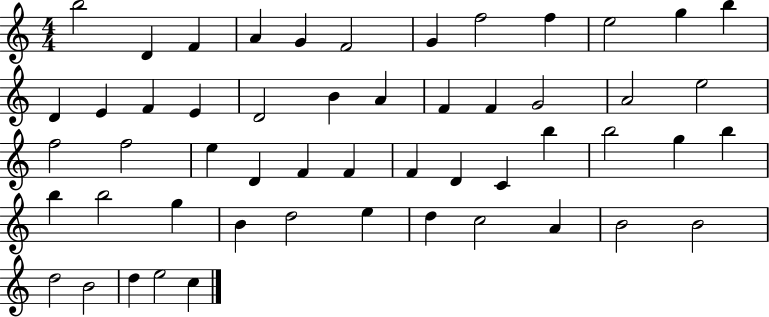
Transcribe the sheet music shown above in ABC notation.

X:1
T:
M:4/4
L:1/8
K:C
b4 D2 F2 | A2 G2 F4 | G2 f4 f2 | e4 g2 b2 |
D2 E2 F2 E2 | D4 B2 A2 | F2 F2 G4 | A4 e4 |
f4 f4 | e2 D2 F2 F2 | F2 D2 C2 b2 | b4 g2 b2 |
b2 b4 g2 | B2 d4 e2 | d2 c4 A2 | B4 B4 |
d4 B4 | d2 e4 c2 |]